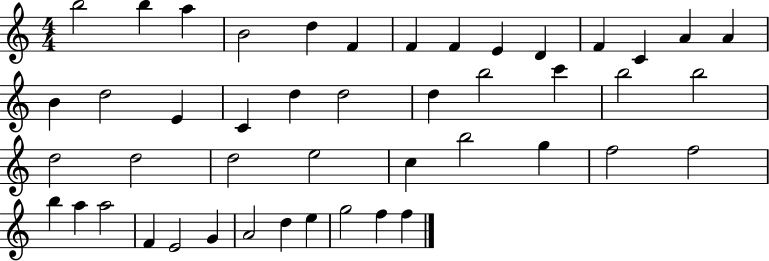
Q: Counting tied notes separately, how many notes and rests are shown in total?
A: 46